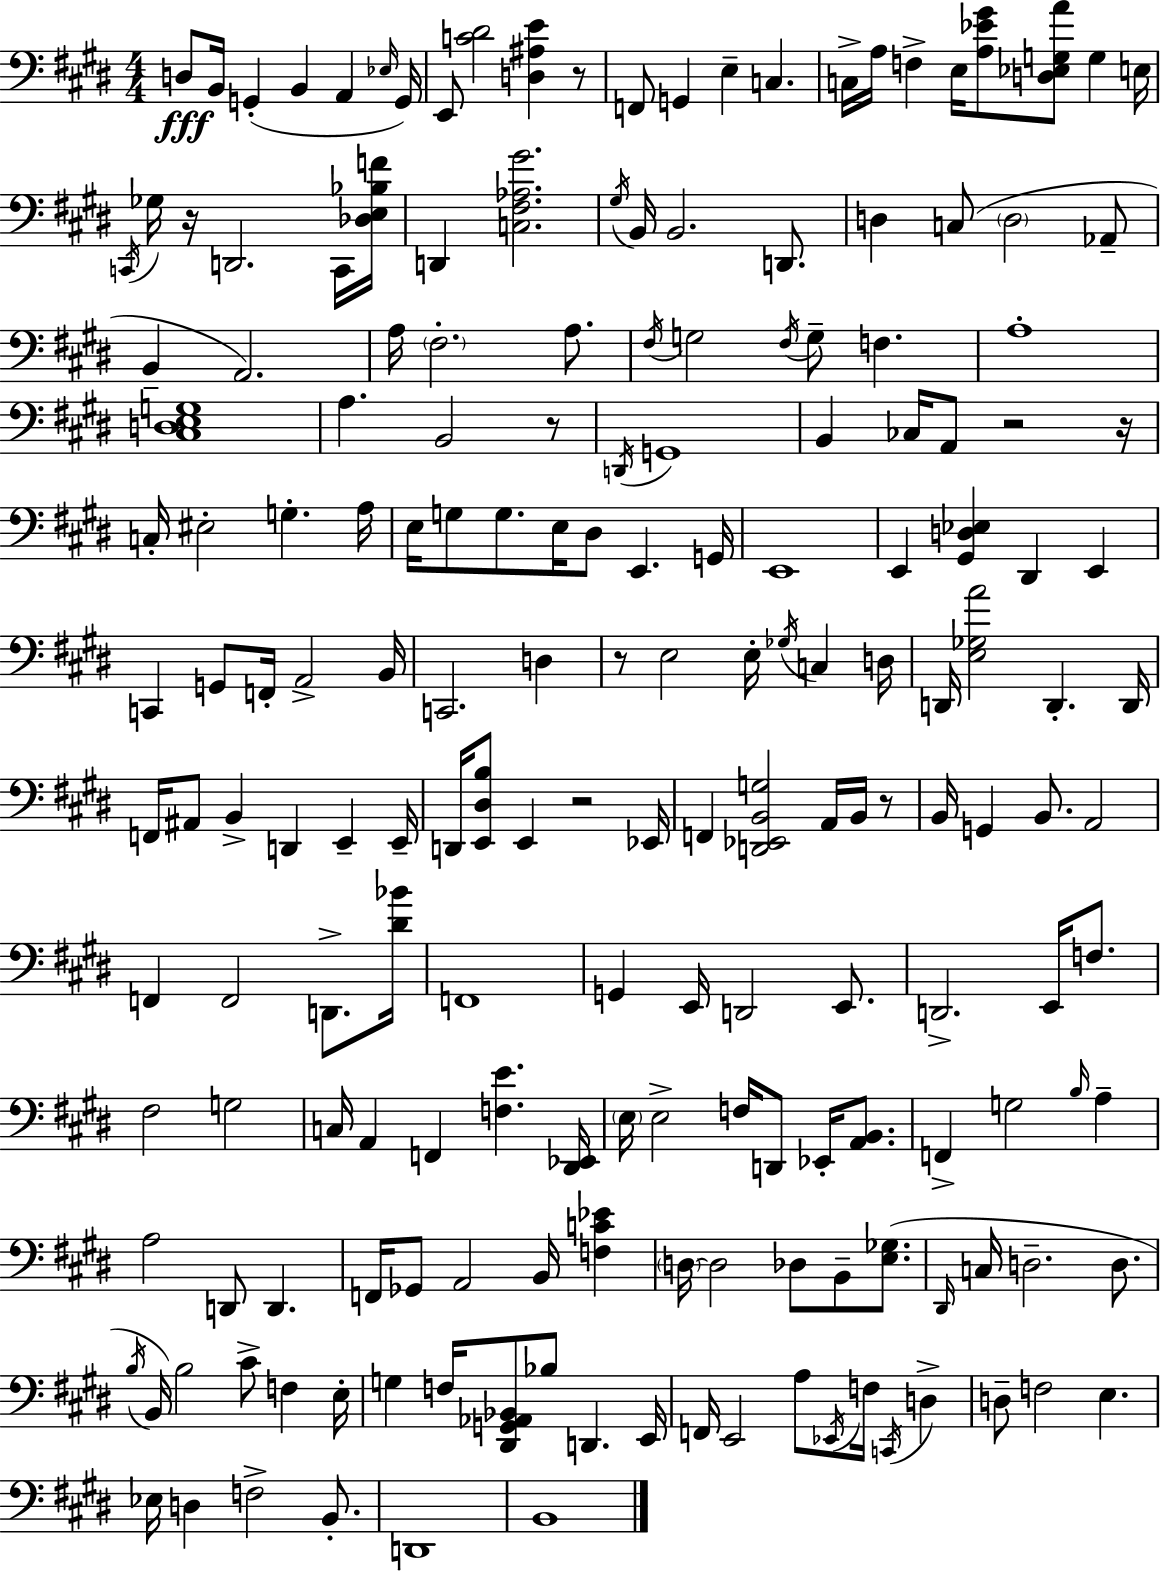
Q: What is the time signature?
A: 4/4